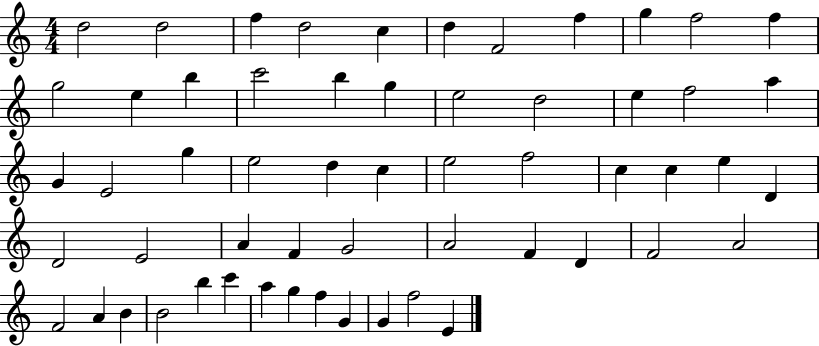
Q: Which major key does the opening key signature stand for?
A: C major